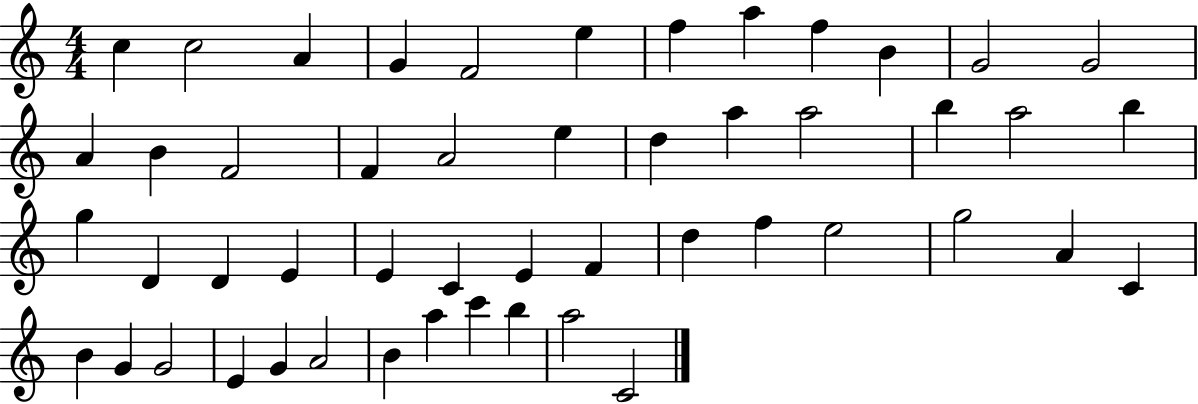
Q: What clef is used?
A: treble